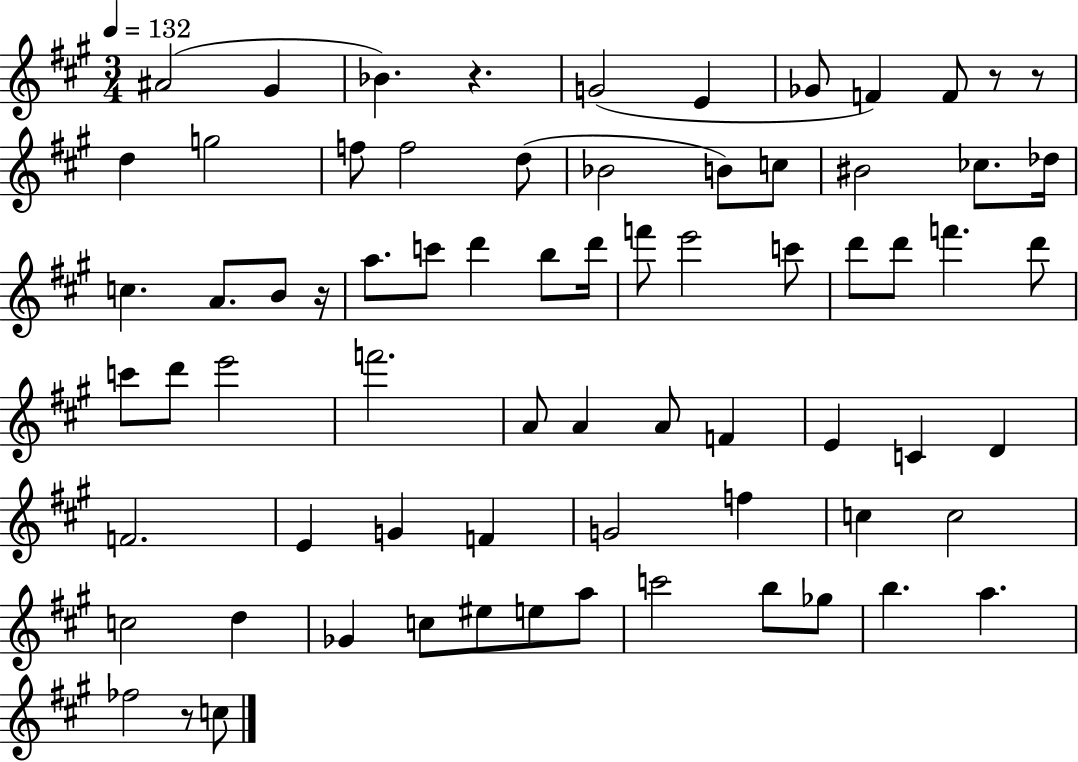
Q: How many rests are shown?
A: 5